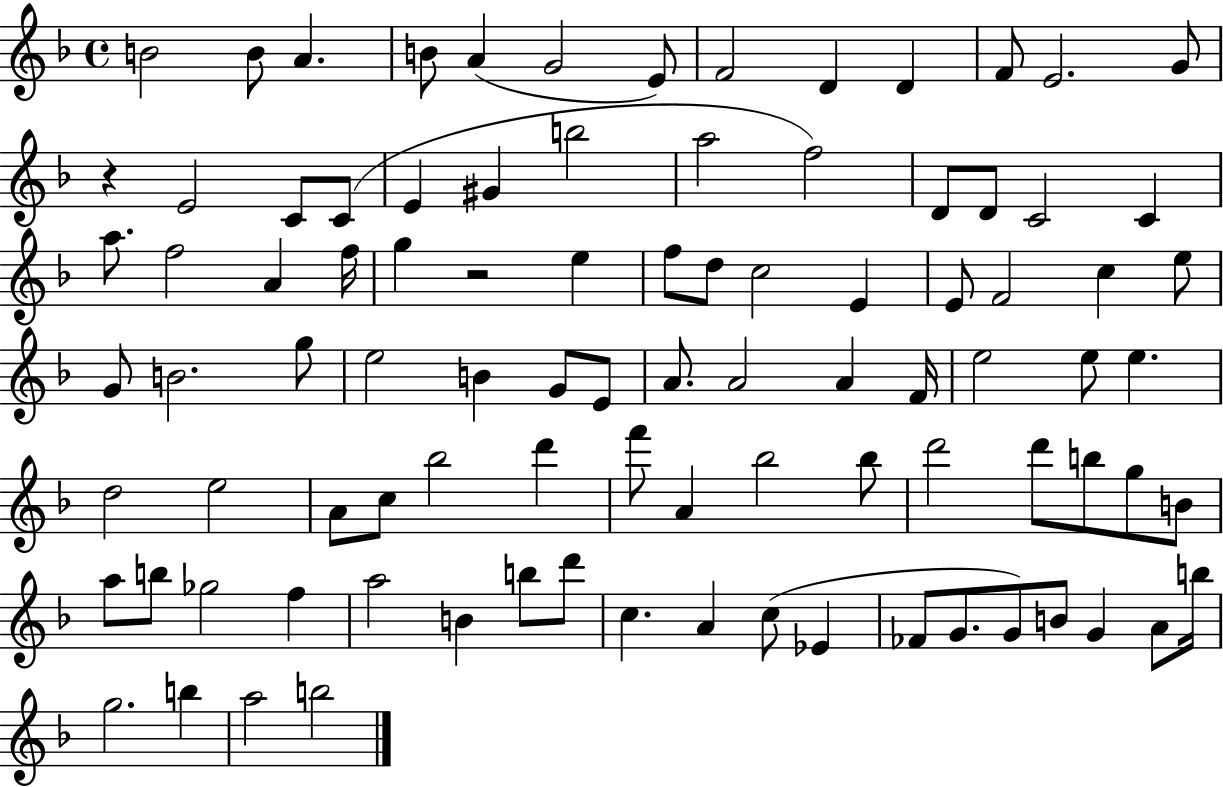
{
  \clef treble
  \time 4/4
  \defaultTimeSignature
  \key f \major
  b'2 b'8 a'4. | b'8 a'4( g'2 e'8) | f'2 d'4 d'4 | f'8 e'2. g'8 | \break r4 e'2 c'8 c'8( | e'4 gis'4 b''2 | a''2 f''2) | d'8 d'8 c'2 c'4 | \break a''8. f''2 a'4 f''16 | g''4 r2 e''4 | f''8 d''8 c''2 e'4 | e'8 f'2 c''4 e''8 | \break g'8 b'2. g''8 | e''2 b'4 g'8 e'8 | a'8. a'2 a'4 f'16 | e''2 e''8 e''4. | \break d''2 e''2 | a'8 c''8 bes''2 d'''4 | f'''8 a'4 bes''2 bes''8 | d'''2 d'''8 b''8 g''8 b'8 | \break a''8 b''8 ges''2 f''4 | a''2 b'4 b''8 d'''8 | c''4. a'4 c''8( ees'4 | fes'8 g'8. g'8) b'8 g'4 a'8 b''16 | \break g''2. b''4 | a''2 b''2 | \bar "|."
}